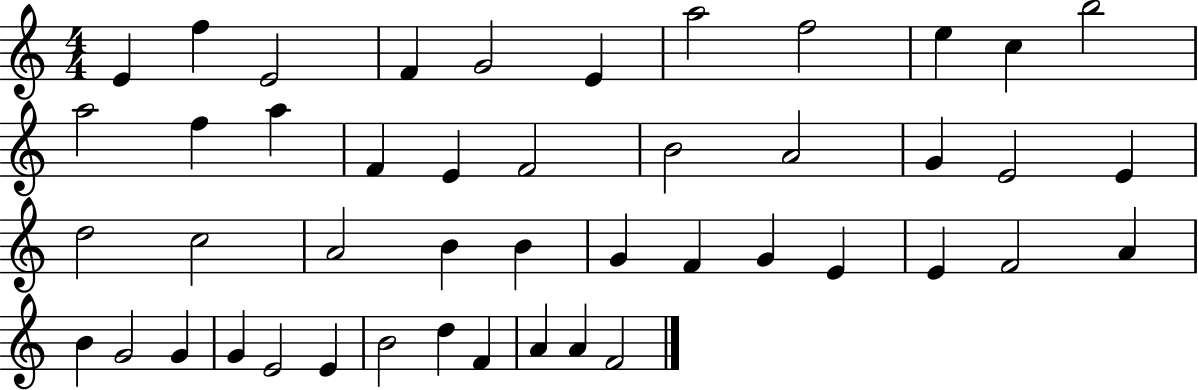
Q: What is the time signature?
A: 4/4